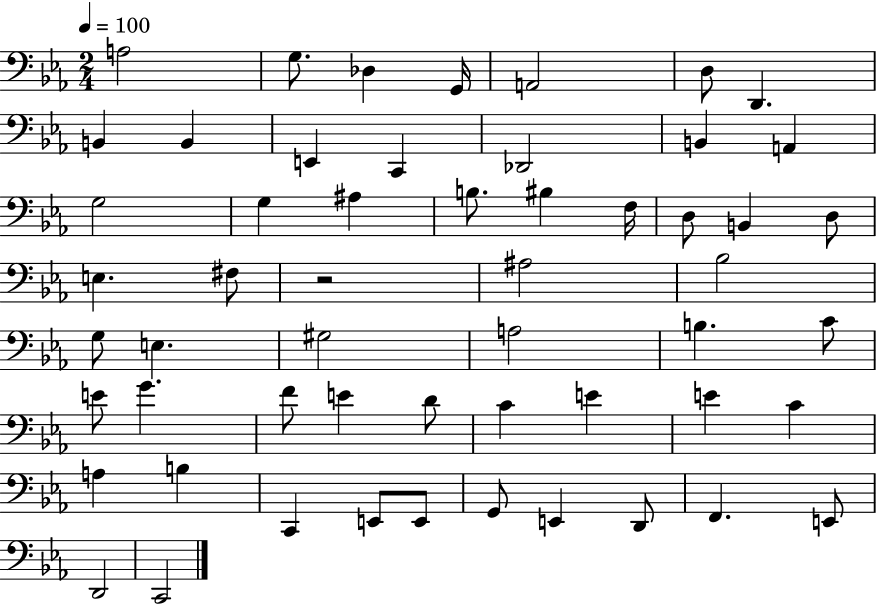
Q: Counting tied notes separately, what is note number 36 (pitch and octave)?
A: F4